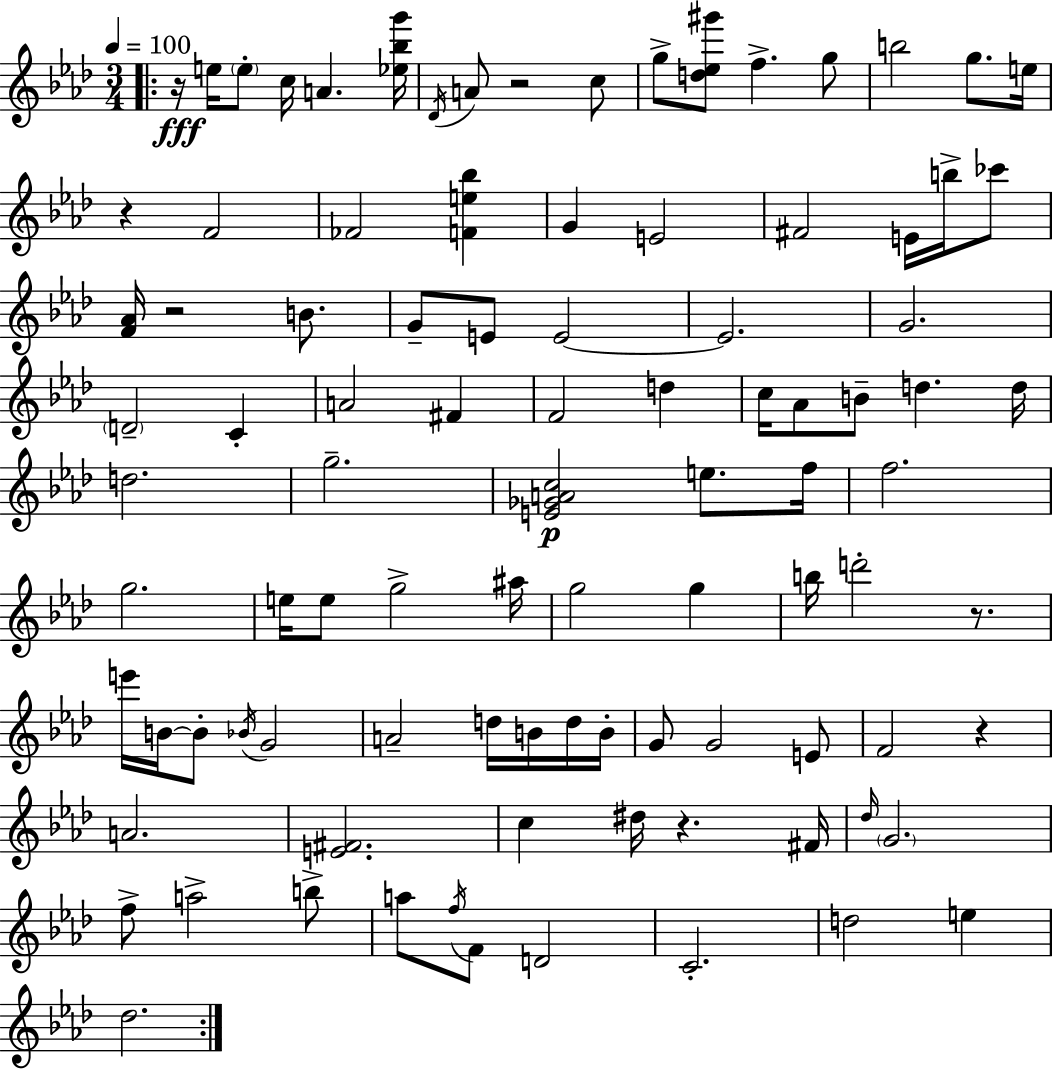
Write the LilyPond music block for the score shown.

{
  \clef treble
  \numericTimeSignature
  \time 3/4
  \key aes \major
  \tempo 4 = 100
  \repeat volta 2 { \bar ".|:" r16\fff e''16 \parenthesize e''8-. c''16 a'4. <ees'' bes'' g'''>16 | \acciaccatura { des'16 } a'8 r2 c''8 | g''8-> <d'' ees'' gis'''>8 f''4.-> g''8 | b''2 g''8. e''16 | \break r4 f'2 | fes'2 <f' e'' bes''>4 | g'4 e'2 | fis'2 e'16 b''16-> ces'''8 | \break <f' aes'>16 r2 b'8. | g'8-- e'8 e'2~ | e'2. | g'2. | \break \parenthesize d'2-- c'4-. | a'2 fis'4 | f'2 d''4 | c''16 aes'8 b'8-- d''4. d''16 | \break d''2. | g''2.-- | <e' ges' a' c''>2\p e''8. f''16 | f''2. | \break g''2. | e''16 e''8 g''2-> ais''16 | g''2 g''4 | b''16 d'''2-. r8. | \break e'''16 b'16~ b'8-. \acciaccatura { bes'16 } g'2 | a'2-- d''16 b'16 d''16 b'16-. | g'8 g'2 e'8 | f'2 r4 | \break a'2. | <e' fis'>2. | c''4 dis''16 r4. fis'16 | \grace { des''16 } \parenthesize g'2. | \break f''8-> a''2-> b''8-> | a''8 \acciaccatura { f''16 } f'8 d'2 | c'2.-. | d''2 e''4 | \break des''2. | }
}